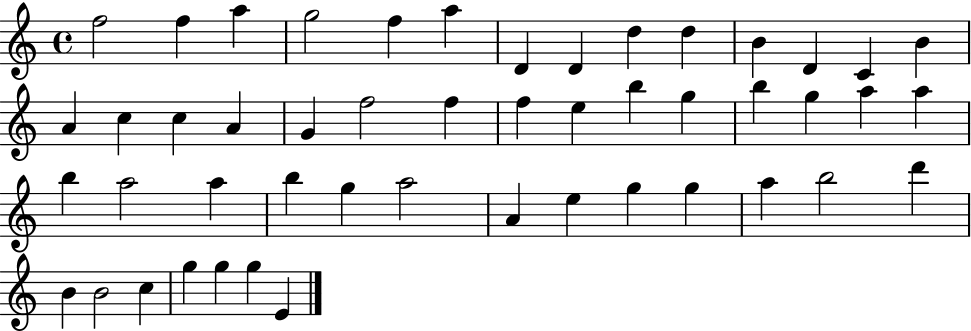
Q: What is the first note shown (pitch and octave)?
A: F5